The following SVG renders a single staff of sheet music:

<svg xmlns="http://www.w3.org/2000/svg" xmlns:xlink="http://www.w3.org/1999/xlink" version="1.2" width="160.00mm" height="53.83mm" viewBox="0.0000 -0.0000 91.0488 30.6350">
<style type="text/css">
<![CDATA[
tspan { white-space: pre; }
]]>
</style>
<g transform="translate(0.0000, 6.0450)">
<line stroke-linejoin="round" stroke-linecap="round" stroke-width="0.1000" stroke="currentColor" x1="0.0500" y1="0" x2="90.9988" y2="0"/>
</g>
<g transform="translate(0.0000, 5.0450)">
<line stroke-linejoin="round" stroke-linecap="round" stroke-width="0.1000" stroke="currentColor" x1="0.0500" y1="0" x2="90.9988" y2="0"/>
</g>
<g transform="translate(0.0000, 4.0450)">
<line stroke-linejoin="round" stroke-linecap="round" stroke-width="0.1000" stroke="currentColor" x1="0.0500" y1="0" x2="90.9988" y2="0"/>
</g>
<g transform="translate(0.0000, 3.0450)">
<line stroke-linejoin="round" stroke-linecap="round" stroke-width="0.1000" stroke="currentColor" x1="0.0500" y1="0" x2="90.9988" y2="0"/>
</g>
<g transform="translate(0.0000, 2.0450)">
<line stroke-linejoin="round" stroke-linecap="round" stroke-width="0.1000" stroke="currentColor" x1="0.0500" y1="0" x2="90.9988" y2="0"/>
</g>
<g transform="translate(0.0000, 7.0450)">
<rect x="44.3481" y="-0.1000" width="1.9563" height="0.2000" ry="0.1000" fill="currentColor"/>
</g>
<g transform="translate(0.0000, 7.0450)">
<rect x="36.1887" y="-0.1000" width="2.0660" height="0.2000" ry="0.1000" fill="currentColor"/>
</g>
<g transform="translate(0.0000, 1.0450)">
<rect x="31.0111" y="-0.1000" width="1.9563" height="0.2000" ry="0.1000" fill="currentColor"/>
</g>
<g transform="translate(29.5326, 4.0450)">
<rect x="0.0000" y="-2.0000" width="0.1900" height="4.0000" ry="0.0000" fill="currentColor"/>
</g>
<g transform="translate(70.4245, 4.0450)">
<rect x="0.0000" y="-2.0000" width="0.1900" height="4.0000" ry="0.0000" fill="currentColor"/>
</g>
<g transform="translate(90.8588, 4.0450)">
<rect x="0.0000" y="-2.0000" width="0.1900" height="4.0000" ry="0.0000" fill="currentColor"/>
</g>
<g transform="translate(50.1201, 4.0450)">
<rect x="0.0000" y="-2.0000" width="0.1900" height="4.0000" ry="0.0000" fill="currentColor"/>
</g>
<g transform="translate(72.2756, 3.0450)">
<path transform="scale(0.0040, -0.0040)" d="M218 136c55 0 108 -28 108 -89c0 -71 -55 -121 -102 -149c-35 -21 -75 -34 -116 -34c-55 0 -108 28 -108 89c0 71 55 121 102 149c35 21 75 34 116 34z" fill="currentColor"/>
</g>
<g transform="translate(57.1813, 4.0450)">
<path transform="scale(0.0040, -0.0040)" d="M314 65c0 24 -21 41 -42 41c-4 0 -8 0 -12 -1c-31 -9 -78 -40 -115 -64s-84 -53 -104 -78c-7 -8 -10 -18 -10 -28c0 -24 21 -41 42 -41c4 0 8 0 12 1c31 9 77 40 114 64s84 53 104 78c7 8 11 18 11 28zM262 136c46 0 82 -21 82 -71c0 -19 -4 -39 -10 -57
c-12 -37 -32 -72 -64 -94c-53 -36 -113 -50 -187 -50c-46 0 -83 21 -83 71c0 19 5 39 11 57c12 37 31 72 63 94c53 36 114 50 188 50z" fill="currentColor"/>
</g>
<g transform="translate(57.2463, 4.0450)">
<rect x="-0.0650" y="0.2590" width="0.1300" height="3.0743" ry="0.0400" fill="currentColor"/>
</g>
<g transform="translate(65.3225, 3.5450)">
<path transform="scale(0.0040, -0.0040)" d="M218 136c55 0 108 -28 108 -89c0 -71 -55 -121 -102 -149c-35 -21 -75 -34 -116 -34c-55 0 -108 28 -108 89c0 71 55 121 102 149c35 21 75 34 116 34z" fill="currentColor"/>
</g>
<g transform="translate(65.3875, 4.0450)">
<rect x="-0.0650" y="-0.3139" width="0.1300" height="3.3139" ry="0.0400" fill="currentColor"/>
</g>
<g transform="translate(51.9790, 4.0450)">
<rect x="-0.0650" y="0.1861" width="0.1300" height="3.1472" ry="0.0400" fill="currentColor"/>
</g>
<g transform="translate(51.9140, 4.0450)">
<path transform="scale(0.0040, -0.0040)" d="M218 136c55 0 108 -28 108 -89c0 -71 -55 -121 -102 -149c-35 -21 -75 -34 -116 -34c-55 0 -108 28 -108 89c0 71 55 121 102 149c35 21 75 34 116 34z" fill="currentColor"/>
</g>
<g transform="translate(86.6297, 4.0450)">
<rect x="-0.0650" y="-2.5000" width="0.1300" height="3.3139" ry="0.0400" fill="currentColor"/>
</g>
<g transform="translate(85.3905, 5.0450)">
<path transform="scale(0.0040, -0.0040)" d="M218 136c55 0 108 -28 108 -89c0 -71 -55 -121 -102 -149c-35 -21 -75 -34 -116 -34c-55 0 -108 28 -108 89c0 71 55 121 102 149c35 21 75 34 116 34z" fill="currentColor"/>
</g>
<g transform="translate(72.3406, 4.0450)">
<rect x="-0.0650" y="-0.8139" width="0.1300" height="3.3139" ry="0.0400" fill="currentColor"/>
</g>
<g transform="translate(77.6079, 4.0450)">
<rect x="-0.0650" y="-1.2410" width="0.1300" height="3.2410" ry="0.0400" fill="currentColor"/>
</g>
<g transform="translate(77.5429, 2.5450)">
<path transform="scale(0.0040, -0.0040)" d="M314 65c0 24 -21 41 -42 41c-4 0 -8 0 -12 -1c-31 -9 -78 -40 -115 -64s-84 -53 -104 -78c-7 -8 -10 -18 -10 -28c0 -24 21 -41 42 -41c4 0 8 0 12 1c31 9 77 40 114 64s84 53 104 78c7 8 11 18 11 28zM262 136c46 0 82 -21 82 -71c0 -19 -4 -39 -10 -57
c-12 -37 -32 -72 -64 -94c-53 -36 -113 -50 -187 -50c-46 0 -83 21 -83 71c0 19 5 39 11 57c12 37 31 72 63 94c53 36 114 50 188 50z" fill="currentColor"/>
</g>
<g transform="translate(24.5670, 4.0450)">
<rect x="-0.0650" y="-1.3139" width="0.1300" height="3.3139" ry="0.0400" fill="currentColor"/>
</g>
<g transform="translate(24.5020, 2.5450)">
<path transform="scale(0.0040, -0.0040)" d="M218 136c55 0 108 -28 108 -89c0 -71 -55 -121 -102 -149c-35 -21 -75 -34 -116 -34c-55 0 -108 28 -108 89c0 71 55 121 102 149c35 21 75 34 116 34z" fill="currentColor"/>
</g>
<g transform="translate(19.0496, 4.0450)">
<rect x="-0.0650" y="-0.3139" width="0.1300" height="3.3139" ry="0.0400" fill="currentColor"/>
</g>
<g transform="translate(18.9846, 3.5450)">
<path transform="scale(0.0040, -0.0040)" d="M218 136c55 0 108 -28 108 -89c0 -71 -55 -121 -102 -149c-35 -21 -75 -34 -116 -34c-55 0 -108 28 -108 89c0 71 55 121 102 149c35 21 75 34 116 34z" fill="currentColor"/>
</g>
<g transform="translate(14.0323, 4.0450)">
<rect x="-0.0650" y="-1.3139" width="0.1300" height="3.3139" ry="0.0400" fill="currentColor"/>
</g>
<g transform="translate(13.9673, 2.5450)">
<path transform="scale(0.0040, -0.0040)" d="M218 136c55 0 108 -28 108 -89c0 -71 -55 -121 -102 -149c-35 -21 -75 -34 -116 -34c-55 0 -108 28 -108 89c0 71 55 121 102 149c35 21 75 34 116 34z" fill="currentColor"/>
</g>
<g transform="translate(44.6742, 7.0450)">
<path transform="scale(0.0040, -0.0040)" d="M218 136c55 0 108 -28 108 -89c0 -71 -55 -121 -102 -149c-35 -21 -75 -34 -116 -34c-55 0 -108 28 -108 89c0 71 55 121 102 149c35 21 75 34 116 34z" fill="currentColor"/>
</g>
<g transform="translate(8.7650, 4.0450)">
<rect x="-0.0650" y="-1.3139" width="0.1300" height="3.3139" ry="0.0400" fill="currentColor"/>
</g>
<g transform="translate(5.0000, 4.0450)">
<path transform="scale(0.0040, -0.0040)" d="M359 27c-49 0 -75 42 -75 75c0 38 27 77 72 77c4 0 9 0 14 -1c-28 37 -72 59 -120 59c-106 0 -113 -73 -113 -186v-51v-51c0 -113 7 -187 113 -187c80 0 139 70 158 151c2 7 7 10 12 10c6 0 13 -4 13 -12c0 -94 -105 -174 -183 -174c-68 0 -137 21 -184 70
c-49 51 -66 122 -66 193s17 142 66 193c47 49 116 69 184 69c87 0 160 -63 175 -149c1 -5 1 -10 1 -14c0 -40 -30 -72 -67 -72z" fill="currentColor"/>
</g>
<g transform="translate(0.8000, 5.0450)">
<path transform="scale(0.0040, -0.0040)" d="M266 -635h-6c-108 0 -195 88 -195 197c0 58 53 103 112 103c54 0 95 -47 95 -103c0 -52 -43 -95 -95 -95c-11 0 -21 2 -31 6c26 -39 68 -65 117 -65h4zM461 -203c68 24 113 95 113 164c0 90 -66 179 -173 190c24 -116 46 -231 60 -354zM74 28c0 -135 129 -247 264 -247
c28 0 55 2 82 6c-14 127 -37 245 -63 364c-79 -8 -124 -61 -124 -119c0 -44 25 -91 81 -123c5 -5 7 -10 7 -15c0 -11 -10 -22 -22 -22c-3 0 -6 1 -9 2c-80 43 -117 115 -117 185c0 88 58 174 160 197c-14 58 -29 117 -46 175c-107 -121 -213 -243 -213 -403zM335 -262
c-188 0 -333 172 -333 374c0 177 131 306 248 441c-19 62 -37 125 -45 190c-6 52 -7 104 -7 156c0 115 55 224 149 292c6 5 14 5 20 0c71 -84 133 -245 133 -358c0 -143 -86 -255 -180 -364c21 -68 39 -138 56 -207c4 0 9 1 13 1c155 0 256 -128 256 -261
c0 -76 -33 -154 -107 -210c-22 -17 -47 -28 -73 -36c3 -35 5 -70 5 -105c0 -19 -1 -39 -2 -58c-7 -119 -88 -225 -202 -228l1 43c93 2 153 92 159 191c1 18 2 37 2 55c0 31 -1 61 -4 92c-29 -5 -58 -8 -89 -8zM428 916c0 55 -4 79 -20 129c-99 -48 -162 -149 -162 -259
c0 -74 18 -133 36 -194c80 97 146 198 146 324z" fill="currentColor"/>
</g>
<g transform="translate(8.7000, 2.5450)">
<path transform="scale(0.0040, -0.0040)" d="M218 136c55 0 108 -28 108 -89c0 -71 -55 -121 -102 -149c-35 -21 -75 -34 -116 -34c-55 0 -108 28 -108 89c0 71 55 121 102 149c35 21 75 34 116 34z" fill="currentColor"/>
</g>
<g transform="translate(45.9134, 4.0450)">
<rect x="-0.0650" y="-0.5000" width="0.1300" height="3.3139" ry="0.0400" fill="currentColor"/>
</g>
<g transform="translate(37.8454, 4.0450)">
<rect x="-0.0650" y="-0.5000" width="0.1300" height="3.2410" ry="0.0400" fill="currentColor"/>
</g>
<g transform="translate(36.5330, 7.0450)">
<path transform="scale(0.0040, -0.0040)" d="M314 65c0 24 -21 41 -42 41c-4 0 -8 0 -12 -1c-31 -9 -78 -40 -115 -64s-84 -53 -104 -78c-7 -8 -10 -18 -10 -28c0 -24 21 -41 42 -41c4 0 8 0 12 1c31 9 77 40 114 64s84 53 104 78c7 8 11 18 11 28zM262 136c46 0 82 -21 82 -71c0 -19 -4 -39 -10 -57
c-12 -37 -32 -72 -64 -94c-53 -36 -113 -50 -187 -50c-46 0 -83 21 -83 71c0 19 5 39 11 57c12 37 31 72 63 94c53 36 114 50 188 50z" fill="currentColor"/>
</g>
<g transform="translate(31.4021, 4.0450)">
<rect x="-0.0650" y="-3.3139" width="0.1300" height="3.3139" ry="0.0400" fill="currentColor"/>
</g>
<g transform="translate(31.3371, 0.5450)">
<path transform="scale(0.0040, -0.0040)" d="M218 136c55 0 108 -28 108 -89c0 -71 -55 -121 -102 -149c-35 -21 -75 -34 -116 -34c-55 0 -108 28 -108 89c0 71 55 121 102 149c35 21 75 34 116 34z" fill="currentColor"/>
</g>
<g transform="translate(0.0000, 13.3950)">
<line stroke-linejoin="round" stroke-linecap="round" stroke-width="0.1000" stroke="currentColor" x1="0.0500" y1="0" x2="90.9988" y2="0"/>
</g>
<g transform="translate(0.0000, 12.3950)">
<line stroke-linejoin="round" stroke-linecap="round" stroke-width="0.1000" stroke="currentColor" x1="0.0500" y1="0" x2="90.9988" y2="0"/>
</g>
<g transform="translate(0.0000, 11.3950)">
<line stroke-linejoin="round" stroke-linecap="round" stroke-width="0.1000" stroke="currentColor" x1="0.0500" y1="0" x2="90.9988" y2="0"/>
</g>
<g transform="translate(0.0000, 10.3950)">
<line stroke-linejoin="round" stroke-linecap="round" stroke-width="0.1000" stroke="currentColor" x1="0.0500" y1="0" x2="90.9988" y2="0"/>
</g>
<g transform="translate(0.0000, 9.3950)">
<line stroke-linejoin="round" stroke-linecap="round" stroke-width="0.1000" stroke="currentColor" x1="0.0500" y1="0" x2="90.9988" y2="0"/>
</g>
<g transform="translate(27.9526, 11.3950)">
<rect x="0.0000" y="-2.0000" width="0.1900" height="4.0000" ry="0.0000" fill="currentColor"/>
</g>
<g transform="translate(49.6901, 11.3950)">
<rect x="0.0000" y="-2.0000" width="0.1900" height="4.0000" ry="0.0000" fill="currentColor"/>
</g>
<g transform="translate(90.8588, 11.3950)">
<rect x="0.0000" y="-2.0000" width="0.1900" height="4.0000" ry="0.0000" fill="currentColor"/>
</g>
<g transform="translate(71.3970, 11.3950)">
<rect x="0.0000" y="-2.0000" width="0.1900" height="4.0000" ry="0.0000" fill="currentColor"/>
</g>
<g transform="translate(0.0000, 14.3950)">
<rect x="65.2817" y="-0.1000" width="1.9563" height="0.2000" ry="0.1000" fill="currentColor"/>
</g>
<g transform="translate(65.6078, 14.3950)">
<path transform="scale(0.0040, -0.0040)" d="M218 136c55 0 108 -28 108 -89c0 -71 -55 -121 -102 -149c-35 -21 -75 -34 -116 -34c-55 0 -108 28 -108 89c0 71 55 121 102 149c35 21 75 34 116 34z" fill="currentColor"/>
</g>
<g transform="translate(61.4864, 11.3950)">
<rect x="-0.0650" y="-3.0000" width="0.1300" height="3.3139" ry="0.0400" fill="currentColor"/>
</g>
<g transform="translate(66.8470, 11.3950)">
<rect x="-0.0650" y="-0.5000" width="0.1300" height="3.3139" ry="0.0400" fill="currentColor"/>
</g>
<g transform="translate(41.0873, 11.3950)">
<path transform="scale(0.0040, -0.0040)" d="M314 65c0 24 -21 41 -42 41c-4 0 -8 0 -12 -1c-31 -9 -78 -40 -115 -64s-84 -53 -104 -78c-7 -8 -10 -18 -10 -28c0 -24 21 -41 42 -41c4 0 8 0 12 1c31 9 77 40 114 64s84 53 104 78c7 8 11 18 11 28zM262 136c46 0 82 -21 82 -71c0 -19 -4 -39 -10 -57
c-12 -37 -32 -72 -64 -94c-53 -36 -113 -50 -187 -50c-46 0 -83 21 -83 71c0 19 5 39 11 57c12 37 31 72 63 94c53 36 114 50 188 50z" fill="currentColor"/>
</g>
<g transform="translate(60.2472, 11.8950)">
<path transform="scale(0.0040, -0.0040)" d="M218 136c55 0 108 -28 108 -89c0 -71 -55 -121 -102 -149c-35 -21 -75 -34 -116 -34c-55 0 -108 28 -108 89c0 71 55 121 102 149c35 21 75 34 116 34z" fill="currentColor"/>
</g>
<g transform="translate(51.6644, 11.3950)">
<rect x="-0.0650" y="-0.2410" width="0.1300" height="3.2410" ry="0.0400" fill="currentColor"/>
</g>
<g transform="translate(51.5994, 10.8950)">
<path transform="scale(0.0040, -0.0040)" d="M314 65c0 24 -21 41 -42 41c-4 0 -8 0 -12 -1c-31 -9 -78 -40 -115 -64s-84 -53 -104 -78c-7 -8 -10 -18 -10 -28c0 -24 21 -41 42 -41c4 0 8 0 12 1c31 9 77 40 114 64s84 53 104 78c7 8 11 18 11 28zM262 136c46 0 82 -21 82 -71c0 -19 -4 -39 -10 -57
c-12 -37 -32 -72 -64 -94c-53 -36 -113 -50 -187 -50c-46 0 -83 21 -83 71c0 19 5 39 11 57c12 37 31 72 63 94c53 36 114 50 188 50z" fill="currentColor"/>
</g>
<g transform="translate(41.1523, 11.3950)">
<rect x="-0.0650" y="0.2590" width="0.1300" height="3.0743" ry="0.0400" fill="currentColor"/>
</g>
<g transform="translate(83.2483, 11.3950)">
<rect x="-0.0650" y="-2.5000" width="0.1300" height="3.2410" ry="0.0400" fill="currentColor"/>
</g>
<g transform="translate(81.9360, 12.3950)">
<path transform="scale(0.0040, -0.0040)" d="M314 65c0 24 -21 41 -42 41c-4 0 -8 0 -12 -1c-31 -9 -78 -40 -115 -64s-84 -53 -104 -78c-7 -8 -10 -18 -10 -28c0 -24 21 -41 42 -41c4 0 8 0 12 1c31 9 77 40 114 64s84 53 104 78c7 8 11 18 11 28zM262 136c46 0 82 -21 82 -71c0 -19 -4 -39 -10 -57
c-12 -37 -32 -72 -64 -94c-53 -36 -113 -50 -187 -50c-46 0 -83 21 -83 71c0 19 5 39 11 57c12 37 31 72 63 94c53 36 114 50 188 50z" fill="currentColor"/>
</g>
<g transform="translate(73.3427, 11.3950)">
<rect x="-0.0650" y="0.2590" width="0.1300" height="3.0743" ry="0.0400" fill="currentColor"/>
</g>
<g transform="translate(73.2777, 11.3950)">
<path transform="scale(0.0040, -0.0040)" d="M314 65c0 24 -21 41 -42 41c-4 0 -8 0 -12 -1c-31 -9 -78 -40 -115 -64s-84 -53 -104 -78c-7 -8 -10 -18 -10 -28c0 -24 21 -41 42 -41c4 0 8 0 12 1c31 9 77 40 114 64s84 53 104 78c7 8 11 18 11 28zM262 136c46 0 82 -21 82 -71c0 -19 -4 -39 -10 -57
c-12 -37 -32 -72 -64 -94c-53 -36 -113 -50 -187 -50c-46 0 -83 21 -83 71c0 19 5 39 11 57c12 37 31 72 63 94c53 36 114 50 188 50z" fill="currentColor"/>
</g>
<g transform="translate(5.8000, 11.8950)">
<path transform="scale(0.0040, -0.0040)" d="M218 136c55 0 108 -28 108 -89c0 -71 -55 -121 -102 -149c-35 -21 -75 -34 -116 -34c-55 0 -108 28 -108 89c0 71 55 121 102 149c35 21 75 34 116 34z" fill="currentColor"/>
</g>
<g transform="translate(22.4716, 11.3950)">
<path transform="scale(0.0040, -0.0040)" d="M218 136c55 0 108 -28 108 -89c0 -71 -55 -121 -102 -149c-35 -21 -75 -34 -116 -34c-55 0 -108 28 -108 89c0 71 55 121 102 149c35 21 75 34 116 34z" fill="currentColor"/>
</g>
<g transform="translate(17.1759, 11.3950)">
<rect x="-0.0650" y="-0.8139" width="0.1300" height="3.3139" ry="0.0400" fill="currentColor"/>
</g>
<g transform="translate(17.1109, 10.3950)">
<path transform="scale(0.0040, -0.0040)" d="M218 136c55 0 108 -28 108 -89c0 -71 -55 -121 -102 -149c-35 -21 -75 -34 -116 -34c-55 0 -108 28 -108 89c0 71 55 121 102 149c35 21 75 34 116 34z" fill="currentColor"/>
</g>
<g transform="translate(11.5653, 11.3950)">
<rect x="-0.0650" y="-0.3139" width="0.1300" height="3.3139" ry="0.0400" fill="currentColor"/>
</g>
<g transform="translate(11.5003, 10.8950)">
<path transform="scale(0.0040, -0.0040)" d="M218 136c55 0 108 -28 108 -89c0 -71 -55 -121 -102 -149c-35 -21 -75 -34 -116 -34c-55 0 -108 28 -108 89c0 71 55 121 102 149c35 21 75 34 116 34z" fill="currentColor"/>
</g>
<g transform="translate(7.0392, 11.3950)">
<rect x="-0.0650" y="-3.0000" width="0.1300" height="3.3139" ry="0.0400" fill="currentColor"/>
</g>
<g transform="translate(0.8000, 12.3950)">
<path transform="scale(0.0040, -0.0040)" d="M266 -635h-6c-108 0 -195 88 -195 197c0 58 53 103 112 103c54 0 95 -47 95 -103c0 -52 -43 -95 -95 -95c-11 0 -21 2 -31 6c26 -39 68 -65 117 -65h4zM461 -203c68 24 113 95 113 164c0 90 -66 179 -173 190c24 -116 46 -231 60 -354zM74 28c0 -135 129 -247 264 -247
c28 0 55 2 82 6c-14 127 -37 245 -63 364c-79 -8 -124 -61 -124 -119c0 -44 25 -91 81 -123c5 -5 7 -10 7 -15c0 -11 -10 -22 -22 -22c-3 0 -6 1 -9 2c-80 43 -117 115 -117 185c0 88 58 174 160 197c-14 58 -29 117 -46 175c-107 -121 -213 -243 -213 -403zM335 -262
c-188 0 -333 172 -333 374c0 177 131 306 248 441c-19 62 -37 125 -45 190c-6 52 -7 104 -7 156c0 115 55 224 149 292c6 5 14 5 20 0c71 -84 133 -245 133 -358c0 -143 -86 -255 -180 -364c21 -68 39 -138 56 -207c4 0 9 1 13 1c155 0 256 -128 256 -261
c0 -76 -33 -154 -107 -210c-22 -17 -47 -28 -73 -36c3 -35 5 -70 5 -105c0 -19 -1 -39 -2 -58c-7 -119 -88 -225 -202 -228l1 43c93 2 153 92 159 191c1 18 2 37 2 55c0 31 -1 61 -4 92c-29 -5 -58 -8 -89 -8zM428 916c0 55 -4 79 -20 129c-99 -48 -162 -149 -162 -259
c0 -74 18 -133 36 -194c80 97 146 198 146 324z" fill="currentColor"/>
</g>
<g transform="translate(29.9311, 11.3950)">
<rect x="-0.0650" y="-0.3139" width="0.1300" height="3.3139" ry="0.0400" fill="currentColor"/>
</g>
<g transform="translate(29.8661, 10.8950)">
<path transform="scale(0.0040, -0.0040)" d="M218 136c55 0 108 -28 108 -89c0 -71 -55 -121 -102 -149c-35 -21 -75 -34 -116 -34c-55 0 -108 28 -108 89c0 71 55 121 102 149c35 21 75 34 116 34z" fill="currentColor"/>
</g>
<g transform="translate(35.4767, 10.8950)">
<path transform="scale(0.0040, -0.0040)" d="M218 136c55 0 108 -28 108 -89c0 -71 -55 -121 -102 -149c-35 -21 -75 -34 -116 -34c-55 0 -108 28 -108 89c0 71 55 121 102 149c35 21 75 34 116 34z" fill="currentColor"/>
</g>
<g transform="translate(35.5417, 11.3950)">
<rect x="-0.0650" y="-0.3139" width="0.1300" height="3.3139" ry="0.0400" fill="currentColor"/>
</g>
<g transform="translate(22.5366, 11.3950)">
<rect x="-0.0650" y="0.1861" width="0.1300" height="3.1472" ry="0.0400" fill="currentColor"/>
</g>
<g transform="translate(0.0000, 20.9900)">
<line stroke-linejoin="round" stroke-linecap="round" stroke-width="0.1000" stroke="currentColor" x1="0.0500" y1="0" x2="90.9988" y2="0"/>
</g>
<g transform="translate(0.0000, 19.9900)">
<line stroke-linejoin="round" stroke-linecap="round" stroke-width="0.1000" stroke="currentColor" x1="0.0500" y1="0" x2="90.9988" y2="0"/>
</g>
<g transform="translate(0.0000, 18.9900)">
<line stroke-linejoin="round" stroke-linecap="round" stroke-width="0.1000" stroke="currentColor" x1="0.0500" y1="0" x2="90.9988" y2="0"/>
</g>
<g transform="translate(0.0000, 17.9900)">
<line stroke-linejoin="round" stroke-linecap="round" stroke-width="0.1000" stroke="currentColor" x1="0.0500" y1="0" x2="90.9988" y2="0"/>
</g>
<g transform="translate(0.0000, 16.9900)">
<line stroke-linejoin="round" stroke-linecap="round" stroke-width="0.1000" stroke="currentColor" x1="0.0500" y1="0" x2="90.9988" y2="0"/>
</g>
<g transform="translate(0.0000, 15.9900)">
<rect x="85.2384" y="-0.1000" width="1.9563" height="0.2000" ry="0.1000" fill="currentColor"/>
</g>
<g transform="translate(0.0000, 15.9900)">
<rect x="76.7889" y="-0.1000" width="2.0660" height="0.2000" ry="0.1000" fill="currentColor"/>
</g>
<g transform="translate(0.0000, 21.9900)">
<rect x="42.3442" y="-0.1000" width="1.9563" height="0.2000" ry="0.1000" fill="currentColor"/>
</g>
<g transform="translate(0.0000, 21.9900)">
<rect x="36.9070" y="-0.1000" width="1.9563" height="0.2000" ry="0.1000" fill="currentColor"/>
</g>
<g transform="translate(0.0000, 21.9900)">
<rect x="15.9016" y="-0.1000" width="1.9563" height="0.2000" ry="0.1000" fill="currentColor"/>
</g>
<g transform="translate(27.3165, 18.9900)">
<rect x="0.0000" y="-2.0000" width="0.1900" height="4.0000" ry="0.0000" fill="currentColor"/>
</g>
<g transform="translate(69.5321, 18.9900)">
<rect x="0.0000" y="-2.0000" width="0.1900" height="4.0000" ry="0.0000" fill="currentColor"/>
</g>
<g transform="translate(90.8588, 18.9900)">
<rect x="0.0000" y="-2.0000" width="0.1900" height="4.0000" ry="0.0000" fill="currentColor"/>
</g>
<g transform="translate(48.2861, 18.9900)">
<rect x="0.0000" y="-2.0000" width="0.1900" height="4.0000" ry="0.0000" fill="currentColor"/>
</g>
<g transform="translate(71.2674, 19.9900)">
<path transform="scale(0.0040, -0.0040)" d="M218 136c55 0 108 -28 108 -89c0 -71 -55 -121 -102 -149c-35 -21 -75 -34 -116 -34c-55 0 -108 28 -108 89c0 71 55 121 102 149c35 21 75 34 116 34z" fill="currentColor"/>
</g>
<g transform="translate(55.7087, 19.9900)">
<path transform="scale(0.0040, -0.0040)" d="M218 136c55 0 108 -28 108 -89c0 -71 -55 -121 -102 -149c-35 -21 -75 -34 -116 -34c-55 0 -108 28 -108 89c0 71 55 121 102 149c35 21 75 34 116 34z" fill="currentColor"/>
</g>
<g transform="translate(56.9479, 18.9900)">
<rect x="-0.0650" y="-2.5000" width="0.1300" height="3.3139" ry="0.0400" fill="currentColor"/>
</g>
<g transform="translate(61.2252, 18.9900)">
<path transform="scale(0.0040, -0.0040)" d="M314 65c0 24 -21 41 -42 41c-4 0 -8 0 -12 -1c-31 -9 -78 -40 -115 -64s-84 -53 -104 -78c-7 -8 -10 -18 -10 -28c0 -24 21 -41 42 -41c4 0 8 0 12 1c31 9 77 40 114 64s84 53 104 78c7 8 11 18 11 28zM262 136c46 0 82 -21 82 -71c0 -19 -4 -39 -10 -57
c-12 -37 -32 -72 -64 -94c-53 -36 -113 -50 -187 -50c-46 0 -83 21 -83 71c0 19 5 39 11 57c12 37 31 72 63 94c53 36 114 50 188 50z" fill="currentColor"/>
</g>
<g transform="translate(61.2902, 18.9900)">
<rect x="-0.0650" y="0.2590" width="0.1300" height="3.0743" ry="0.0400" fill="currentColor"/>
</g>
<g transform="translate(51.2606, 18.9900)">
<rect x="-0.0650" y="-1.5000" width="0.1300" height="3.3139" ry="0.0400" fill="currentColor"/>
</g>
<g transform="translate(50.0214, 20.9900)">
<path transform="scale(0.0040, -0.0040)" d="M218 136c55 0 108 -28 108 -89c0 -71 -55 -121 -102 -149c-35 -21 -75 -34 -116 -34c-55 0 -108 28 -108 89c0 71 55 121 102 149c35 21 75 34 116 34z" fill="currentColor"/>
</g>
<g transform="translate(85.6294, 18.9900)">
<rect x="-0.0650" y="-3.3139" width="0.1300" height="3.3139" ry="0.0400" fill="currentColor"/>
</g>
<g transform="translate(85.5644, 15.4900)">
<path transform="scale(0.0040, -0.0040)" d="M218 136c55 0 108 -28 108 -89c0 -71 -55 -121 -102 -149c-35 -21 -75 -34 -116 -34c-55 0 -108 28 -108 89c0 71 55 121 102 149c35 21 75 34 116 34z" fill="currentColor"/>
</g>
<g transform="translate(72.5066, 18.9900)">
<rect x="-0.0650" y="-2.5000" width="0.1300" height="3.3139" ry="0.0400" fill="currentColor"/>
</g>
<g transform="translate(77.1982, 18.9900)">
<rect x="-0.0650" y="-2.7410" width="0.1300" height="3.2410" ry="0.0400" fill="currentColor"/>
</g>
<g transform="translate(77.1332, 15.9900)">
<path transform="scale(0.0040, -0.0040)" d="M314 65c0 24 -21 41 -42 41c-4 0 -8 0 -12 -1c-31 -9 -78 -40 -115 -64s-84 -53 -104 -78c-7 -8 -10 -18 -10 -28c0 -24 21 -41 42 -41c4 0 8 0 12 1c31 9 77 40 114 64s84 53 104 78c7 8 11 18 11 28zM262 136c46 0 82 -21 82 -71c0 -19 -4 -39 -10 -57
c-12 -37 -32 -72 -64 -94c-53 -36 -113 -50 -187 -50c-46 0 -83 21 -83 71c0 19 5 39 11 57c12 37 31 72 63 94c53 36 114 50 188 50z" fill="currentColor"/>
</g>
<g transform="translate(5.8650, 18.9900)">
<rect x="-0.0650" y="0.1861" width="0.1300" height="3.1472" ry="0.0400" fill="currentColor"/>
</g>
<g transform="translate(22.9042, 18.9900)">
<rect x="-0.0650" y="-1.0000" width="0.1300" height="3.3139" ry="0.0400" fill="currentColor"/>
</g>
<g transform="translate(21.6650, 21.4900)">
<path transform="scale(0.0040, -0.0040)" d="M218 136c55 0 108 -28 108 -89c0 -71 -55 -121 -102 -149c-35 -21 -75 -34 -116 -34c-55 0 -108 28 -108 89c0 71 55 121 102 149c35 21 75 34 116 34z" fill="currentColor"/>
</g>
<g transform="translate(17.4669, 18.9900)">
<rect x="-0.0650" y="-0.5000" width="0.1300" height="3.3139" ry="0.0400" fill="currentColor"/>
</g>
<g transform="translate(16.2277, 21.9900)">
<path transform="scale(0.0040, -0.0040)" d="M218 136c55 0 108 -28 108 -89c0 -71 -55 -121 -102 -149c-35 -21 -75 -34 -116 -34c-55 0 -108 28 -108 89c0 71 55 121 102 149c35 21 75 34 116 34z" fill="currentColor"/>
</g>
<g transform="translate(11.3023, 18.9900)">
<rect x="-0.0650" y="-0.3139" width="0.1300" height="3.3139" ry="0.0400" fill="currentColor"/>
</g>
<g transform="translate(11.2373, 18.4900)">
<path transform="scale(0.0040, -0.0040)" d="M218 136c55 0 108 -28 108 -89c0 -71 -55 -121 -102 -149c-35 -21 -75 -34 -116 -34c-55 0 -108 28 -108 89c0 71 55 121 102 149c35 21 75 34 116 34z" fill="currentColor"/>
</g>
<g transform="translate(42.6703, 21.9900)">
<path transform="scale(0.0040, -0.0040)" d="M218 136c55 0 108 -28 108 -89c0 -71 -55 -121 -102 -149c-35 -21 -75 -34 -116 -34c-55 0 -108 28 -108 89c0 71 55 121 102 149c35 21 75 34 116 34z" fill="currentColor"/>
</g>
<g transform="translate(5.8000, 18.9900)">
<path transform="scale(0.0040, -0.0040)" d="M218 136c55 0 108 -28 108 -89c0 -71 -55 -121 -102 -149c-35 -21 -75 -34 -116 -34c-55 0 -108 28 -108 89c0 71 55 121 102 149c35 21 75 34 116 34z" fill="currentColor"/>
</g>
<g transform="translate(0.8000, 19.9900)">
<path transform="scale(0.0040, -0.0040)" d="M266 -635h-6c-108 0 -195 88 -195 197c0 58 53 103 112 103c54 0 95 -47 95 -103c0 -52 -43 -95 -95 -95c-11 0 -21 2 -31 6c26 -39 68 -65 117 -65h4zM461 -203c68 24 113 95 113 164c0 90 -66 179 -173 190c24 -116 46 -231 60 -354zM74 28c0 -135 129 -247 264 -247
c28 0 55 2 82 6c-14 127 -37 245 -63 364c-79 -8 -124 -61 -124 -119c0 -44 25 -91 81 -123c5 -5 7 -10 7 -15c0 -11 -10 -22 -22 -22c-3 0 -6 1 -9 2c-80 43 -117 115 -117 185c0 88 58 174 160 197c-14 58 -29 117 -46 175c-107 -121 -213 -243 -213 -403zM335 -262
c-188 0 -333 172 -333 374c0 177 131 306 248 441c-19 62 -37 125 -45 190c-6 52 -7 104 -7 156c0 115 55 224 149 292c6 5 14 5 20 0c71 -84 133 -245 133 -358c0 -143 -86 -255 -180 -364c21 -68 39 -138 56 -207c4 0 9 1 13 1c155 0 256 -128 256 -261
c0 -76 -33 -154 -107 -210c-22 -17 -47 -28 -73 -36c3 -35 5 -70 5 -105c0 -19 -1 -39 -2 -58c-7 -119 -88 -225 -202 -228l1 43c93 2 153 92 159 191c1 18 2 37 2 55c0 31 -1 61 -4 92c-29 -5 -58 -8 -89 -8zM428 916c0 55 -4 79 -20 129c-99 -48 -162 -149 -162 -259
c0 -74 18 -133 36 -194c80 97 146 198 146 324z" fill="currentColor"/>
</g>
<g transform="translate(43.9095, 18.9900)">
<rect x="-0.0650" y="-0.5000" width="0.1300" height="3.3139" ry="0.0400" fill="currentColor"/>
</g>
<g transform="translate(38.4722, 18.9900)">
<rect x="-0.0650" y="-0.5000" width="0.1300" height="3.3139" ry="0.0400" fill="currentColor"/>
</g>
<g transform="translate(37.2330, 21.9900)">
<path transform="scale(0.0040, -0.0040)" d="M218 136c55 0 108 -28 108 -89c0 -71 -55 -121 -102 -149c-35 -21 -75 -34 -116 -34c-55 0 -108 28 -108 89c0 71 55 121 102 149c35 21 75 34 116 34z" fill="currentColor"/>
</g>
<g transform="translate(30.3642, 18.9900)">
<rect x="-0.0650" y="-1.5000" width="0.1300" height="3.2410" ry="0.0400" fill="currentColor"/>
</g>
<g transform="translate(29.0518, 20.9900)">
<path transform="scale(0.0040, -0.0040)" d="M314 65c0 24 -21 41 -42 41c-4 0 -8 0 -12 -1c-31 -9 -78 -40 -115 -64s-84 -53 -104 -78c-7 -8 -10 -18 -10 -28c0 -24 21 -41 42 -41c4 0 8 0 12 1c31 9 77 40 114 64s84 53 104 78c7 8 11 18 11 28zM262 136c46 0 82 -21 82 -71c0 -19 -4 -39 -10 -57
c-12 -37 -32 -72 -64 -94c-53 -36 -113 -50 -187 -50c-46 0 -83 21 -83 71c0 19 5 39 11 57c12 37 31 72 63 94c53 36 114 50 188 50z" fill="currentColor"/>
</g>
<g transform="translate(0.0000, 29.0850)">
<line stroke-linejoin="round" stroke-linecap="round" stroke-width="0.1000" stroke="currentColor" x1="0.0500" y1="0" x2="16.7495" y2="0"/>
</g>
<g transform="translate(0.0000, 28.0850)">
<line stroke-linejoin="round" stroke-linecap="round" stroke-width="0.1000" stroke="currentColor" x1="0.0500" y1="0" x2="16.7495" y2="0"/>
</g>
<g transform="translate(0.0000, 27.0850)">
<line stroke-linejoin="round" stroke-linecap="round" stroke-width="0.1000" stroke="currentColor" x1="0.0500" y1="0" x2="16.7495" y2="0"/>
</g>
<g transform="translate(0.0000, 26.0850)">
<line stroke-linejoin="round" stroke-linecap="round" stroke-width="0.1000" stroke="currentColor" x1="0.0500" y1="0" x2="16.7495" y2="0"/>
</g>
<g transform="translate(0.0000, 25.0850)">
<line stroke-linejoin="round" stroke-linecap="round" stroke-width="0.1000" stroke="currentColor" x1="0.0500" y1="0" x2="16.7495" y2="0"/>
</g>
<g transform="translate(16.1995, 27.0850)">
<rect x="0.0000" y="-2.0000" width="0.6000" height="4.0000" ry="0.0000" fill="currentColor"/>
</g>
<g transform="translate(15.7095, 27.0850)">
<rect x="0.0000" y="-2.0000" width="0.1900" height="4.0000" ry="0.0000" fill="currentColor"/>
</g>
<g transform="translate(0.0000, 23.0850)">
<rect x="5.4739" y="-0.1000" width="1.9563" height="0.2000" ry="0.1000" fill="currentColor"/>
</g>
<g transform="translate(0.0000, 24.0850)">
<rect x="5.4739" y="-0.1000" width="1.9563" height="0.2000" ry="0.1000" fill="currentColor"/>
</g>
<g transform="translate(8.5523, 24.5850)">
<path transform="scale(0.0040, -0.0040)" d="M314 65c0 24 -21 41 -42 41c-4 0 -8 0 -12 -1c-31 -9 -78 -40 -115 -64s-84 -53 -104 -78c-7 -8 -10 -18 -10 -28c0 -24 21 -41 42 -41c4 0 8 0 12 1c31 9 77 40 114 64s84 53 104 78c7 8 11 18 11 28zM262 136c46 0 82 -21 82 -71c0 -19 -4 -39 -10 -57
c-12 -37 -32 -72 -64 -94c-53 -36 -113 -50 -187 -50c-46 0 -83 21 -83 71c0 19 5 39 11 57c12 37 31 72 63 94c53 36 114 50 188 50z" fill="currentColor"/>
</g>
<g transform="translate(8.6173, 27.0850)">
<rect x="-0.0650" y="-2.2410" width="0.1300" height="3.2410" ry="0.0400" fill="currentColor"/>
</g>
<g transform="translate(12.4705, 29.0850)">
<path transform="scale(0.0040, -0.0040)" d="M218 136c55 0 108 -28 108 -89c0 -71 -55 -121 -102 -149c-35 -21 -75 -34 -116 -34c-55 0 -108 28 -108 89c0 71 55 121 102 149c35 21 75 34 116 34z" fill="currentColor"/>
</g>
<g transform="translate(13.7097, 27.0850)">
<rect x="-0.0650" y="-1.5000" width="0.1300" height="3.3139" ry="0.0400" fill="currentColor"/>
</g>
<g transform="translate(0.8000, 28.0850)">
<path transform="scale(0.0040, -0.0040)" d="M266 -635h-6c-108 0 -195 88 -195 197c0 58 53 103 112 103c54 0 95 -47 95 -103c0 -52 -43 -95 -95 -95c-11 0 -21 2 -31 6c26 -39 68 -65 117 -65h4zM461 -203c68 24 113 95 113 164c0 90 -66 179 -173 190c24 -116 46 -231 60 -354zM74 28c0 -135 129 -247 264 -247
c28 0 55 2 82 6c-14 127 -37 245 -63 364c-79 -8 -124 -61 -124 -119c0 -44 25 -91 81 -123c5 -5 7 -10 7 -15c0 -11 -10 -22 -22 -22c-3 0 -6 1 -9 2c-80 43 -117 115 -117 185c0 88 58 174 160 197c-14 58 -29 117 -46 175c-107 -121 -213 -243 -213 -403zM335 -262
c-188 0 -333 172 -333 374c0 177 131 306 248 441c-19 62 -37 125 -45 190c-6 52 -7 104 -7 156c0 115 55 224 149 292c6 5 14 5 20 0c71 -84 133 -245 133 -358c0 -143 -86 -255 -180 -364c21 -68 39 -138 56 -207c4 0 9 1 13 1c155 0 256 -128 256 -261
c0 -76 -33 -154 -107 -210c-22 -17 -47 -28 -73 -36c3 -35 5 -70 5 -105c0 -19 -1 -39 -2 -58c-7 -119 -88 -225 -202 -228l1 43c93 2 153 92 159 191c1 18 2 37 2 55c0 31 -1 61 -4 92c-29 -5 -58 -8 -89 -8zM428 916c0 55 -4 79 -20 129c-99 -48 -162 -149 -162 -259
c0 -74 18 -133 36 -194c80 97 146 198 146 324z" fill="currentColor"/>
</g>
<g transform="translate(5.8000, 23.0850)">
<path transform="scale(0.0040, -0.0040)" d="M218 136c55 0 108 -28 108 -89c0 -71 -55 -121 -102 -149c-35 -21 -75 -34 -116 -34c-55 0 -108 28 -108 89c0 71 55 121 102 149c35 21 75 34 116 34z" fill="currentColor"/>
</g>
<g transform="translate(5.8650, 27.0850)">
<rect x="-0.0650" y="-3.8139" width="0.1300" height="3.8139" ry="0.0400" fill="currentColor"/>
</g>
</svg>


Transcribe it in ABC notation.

X:1
T:
M:C
L:1/8
K:C
e2 e2 c2 e2 | b2 C4 C2 | B2 B4 c2 | d2 e4 G2 |
A2 c2 d2 B2 | c2 c2 B4 | c4 A2 C2 | B4 G4 |
B2 c2 C2 D2 | E4 C2 C2 | E2 G2 B4 | G2 a4 b2 |
c'2 g4 E2 |]